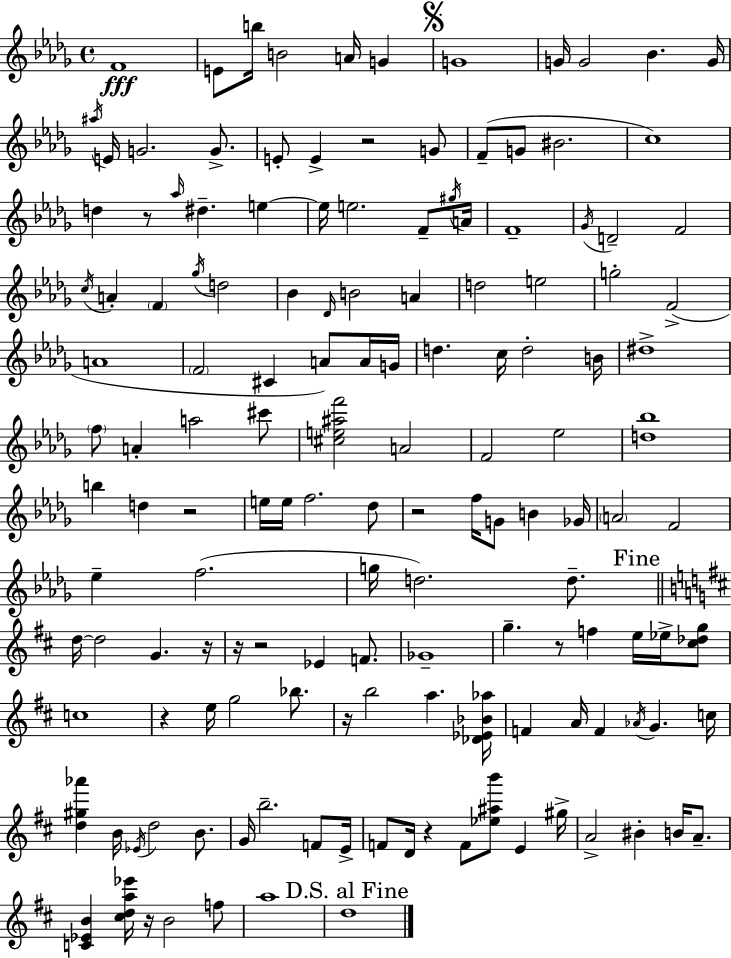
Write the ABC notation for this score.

X:1
T:
M:C
L:1/8
K:Bbm
!fff!F8 | =E =b/2 =B4 =A/2 =G2 !segno!| =G8 | =G/2 =G4 B3 =G/2 |
{/^a/2} =E/2 =G6 !accent!=G3/2 | .=E !accent!=E2 z4 =G | (!tenuto!F =G ^B6 | c8) |
=d2 z {a/2} !tenuto!^d3 =e2- | =e/2 =e6 !tenuto!F {/^g/2} =A/2 | !tenuto!F8 | {/G/2} !tenuto!=D4 F4 |
{/c/2} .=A2 F2 {/g/2} =d4 | B2 {D/2} =B4 =A2 | =d4 =e4 | .=g4 (!accent!F4 |
=A8 | F4 ^C2 =A) =A/2 =G/2 | =d3 c/2 .=d4 =B/2 | !accent!^d8 |
f .=A2 =a4 ^c' | [^c=e^af']4 =A4 | F4 e4 | [=db]8 |
=b2 =d2 z4 | =e/2 =e/2 f6 d | z4 f/2 =G =B2 _G/2 | =A4 F4 |
!tenuto!e2 (f6 | =g/2 =d6) !tenuto!=d3/2 "^Fine"||
K:Bm
d/2- d4 G3 z/2 | z/2 z4 _E2 =F3/2 | !tenuto!_G8 | !tenuto!g3 z =f2 e/2 !accent!_e/2 [c_dg] |
=c8 | z2 e/2 g4 _b3/2 | z/2 b4 a3 [_D_E_B_a]/2 | =F2 A/2 =F2 {/_A/2} G3 =c/2 |
[d^g_a']2 B/2 {/_E/2} d4 B3/2 | G/2 !tenuto!b6 =F !accent!E/2 | =F D/2 z2 =F [_e^ab'] =E2 !accent!^g/2 | !accent!A4 .^B2 =B/2 !tenuto!A3/2 |
[=C_EB]2 [^cda_e']/2 z/2 B4 =f | a8 | d8 "^D.S. al Fine"|]